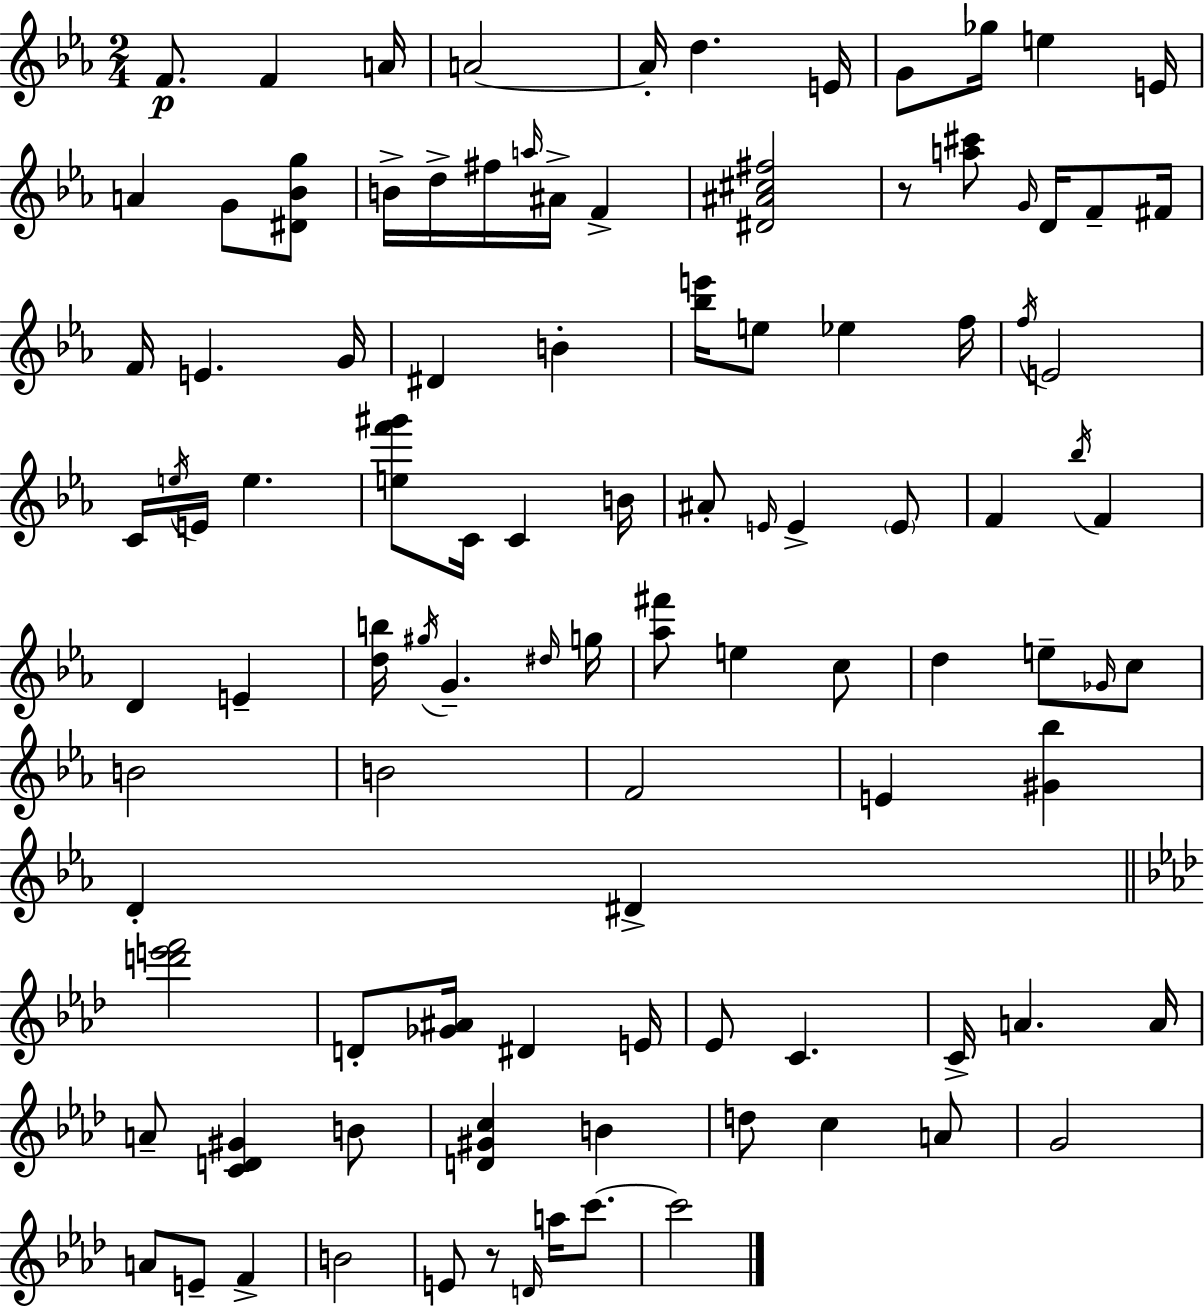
F4/e. F4/q A4/s A4/h A4/s D5/q. E4/s G4/e Gb5/s E5/q E4/s A4/q G4/e [D#4,Bb4,G5]/e B4/s D5/s F#5/s {A5/s} A#4/s F4/q [D#4,A#4,C#5,F#5]/h R/e [A5,C#6]/e {G4/s} D4/s F4/e F#4/s F4/s E4/q. G4/s D#4/q B4/q [Bb5,E6]/s E5/e Eb5/q F5/s {F5/s} E4/h C4/s {E5/s} E4/s E5/q. [E5,F6,G#6]/e C4/s C4/q B4/s A#4/e {E4/s} E4/q E4/e F4/q {Bb5/s} F4/q D4/q E4/q [D5,B5]/s {G#5/s} G4/q. {D#5/s} G5/s [Ab5,F#6]/e E5/q C5/e D5/q E5/e {Gb4/s} C5/e B4/h B4/h F4/h E4/q [G#4,Bb5]/q D4/q D#4/q [D6,E6,F6]/h D4/e [Gb4,A#4]/s D#4/q E4/s Eb4/e C4/q. C4/s A4/q. A4/s A4/e [C4,D4,G#4]/q B4/e [D4,G#4,C5]/q B4/q D5/e C5/q A4/e G4/h A4/e E4/e F4/q B4/h E4/e R/e {D4/s} A5/s C6/e. C6/h